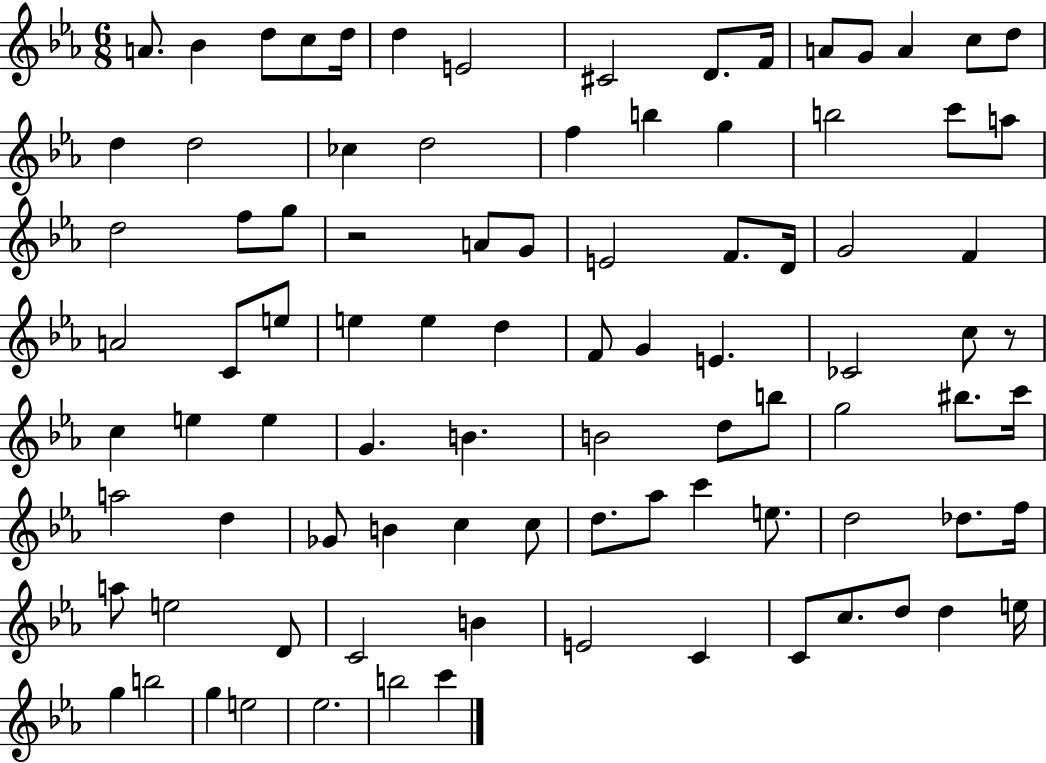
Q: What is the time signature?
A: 6/8